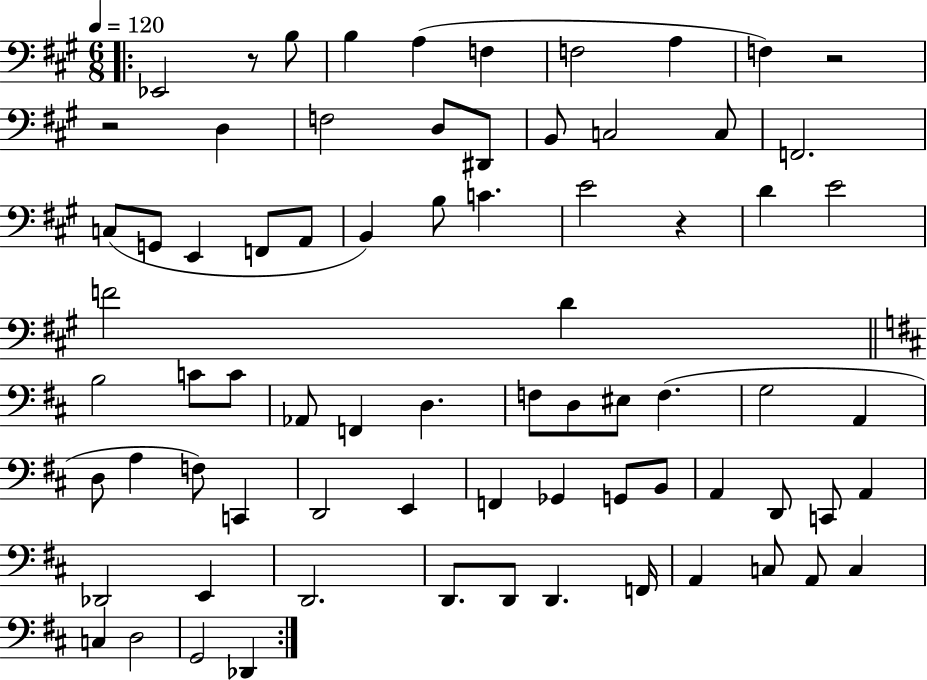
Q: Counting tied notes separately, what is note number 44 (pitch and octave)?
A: F3